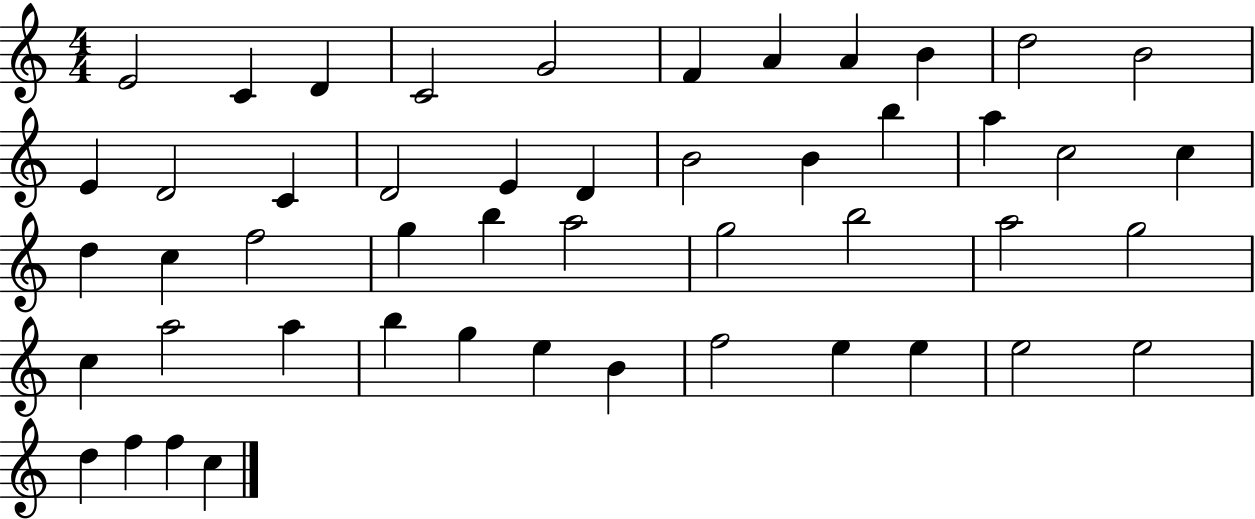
X:1
T:
M:4/4
L:1/8
K:C
E4 C2 D2 | C4 G4 | F2 A2 A2 B2 | d4 B4 |
E2 D4 C2 | D4 E2 D2 | B4 B2 b2 | a2 c4 c2 |
d2 c2 f4 | g2 b2 a4 | g4 b4 | a4 g4 |
c2 a4 a2 | b2 g2 e2 B2 | f4 e2 e2 | e4 e4 |
d2 f2 f2 c2 |]